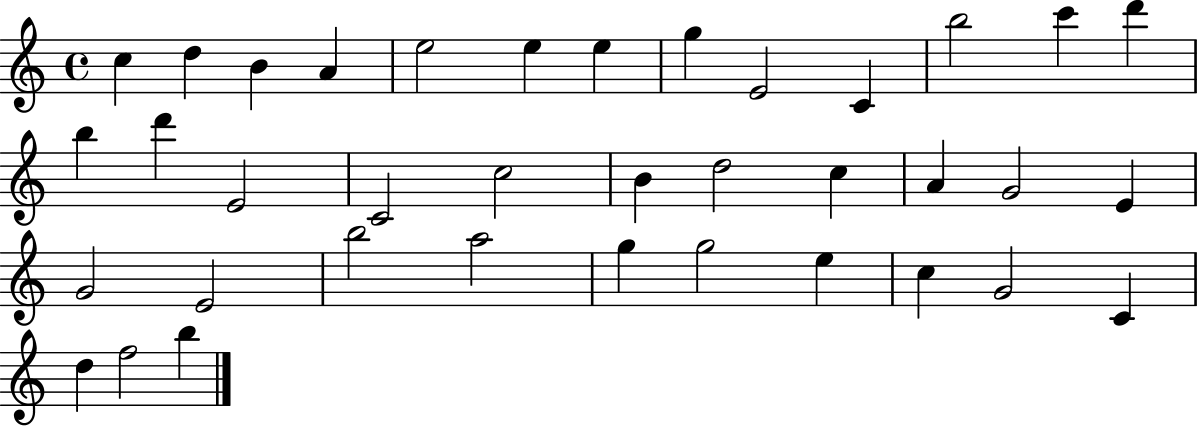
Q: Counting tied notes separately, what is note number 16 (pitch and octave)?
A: E4